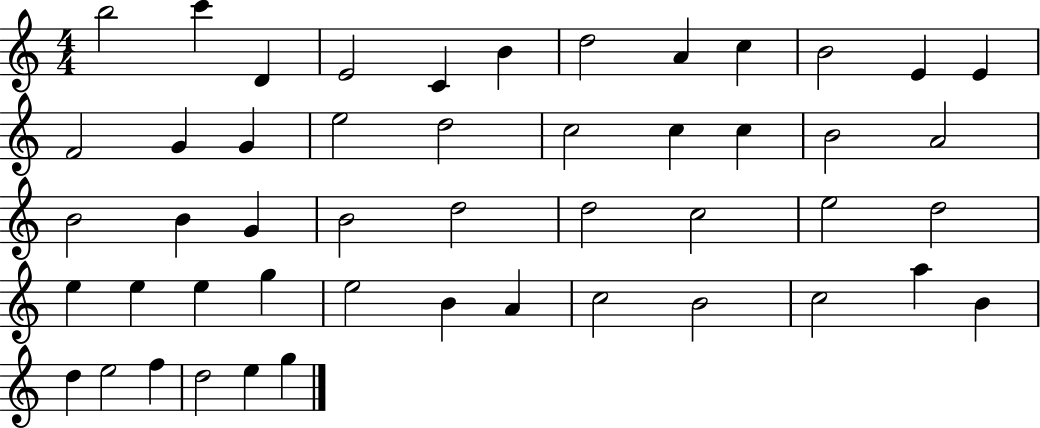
{
  \clef treble
  \numericTimeSignature
  \time 4/4
  \key c \major
  b''2 c'''4 d'4 | e'2 c'4 b'4 | d''2 a'4 c''4 | b'2 e'4 e'4 | \break f'2 g'4 g'4 | e''2 d''2 | c''2 c''4 c''4 | b'2 a'2 | \break b'2 b'4 g'4 | b'2 d''2 | d''2 c''2 | e''2 d''2 | \break e''4 e''4 e''4 g''4 | e''2 b'4 a'4 | c''2 b'2 | c''2 a''4 b'4 | \break d''4 e''2 f''4 | d''2 e''4 g''4 | \bar "|."
}